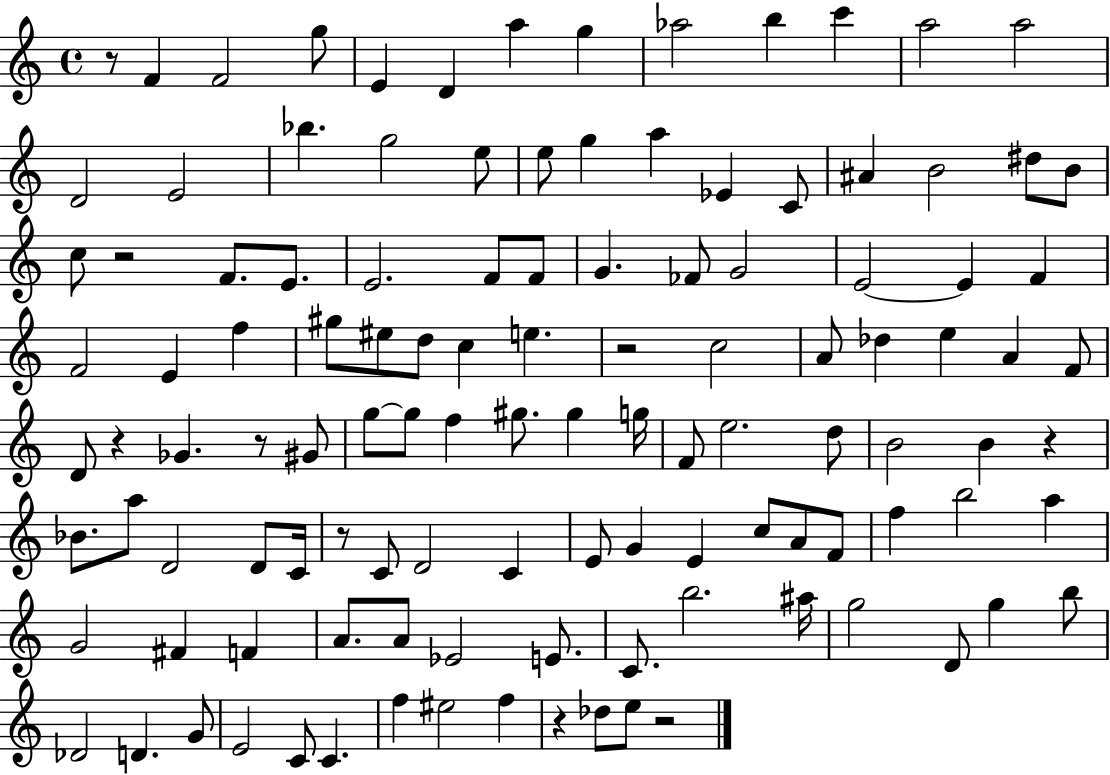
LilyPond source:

{
  \clef treble
  \time 4/4
  \defaultTimeSignature
  \key c \major
  r8 f'4 f'2 g''8 | e'4 d'4 a''4 g''4 | aes''2 b''4 c'''4 | a''2 a''2 | \break d'2 e'2 | bes''4. g''2 e''8 | e''8 g''4 a''4 ees'4 c'8 | ais'4 b'2 dis''8 b'8 | \break c''8 r2 f'8. e'8. | e'2. f'8 f'8 | g'4. fes'8 g'2 | e'2~ e'4 f'4 | \break f'2 e'4 f''4 | gis''8 eis''8 d''8 c''4 e''4. | r2 c''2 | a'8 des''4 e''4 a'4 f'8 | \break d'8 r4 ges'4. r8 gis'8 | g''8~ g''8 f''4 gis''8. gis''4 g''16 | f'8 e''2. d''8 | b'2 b'4 r4 | \break bes'8. a''8 d'2 d'8 c'16 | r8 c'8 d'2 c'4 | e'8 g'4 e'4 c''8 a'8 f'8 | f''4 b''2 a''4 | \break g'2 fis'4 f'4 | a'8. a'8 ees'2 e'8. | c'8. b''2. ais''16 | g''2 d'8 g''4 b''8 | \break des'2 d'4. g'8 | e'2 c'8 c'4. | f''4 eis''2 f''4 | r4 des''8 e''8 r2 | \break \bar "|."
}